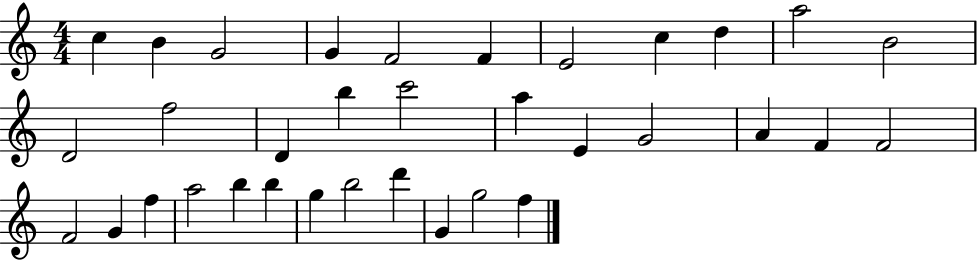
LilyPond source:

{
  \clef treble
  \numericTimeSignature
  \time 4/4
  \key c \major
  c''4 b'4 g'2 | g'4 f'2 f'4 | e'2 c''4 d''4 | a''2 b'2 | \break d'2 f''2 | d'4 b''4 c'''2 | a''4 e'4 g'2 | a'4 f'4 f'2 | \break f'2 g'4 f''4 | a''2 b''4 b''4 | g''4 b''2 d'''4 | g'4 g''2 f''4 | \break \bar "|."
}